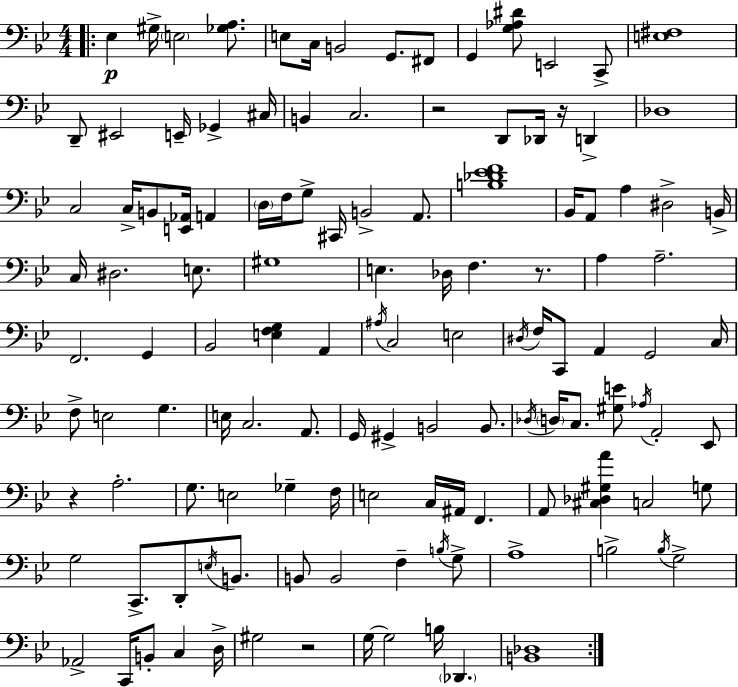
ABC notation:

X:1
T:
M:4/4
L:1/8
K:Gm clef=bass
|: !p!E,2 !accent!^G,/2 =E,4 [_G,A,]3/2 | =E, C,/2 =B,,4 G,,3/2 ^F,, | G,,2 [G,_A,^D] =E,,4 !accent!C,, | [=E,^F,]8 |
!tenuto!D,, ^E,,4 !tenuto!=E,,/2 !accent!_G,,2 ^C,/2 | =B,,2 C,6 | z4 D,, _D,,/2 z/2 !accent!=D,,2 | _D,8 |
C,4 !accent!C,/2 =B,, [=E,,_A,,]/2 =A,,2 | D,/2 F,/2 !accent!G, ^C,,/2 !accent!=B,,4 A,,3/2 | [=B,_DEF]8 | B,,/2 A,, A,2 !accent!^D,4 !accent!=B,,/2 |
C,/2 ^D,6 =E,3/2 | ^G,8 | =E,3 _D,/2 F,3 z3/2 | A,2 !tenuto!A,6 |
F,,6 G,,2 | B,,4 [=E,F,G,]2 A,,2 | {/^A,/2} C,4 =E,4 | {/^D,/2} F,/2 C,, A,,2 G,,4 C,/2 |
!accent!F, =E,4 G,3 | =E,/2 C,6 A,,3/2 | G,,/2 !accent!^G,,2 =B,,4 =B,,3/2 | {/_D,/2} =D,/2 C,3/2 [^G,=E] {/_A,/2} .=A,,4 _E,, |
z2 .A,6 | G,3/2 =E,4 !tenuto!_G,2 F,/2 | =E,4 C,/2 ^A,,/2 F,,3 | A,, [^C,_D,^G,A]2 =C,4 =G, |
G,4 !accent!C,,3/2 .D,, {/=E,/2} =B,,3/2 | =B,, =B,,4 !tenuto!F,2 {/=B,/2} !accent!G, | !accent!A,8 | !accent!=B,4 {/=B,/2} !accent!G,4 |
!accent!_A,,4 C,,/2 .=B,, C,2 !accent!D,/2 | ^G,4 z4 | G,/2- G,4 =B,/2 _D,,3 | [=B,,_D,]8 :|